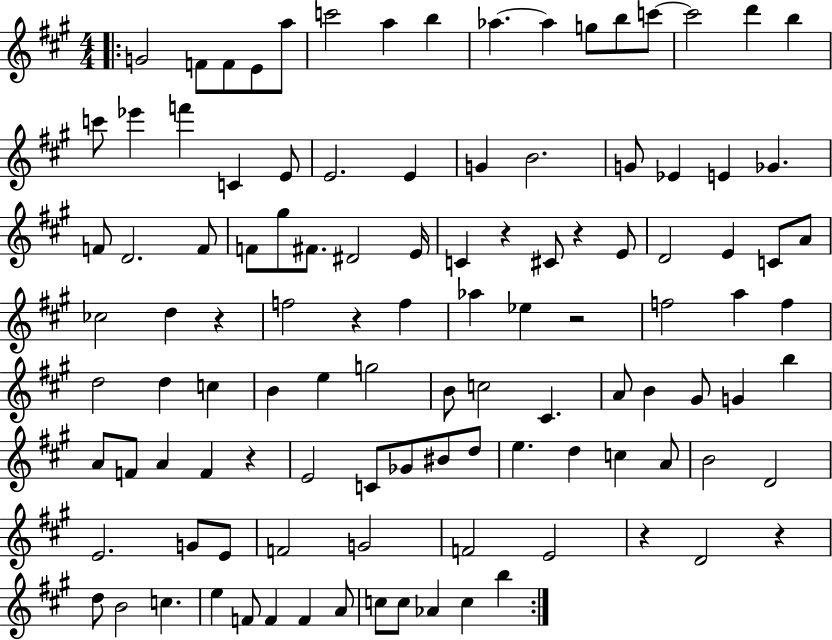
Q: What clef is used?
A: treble